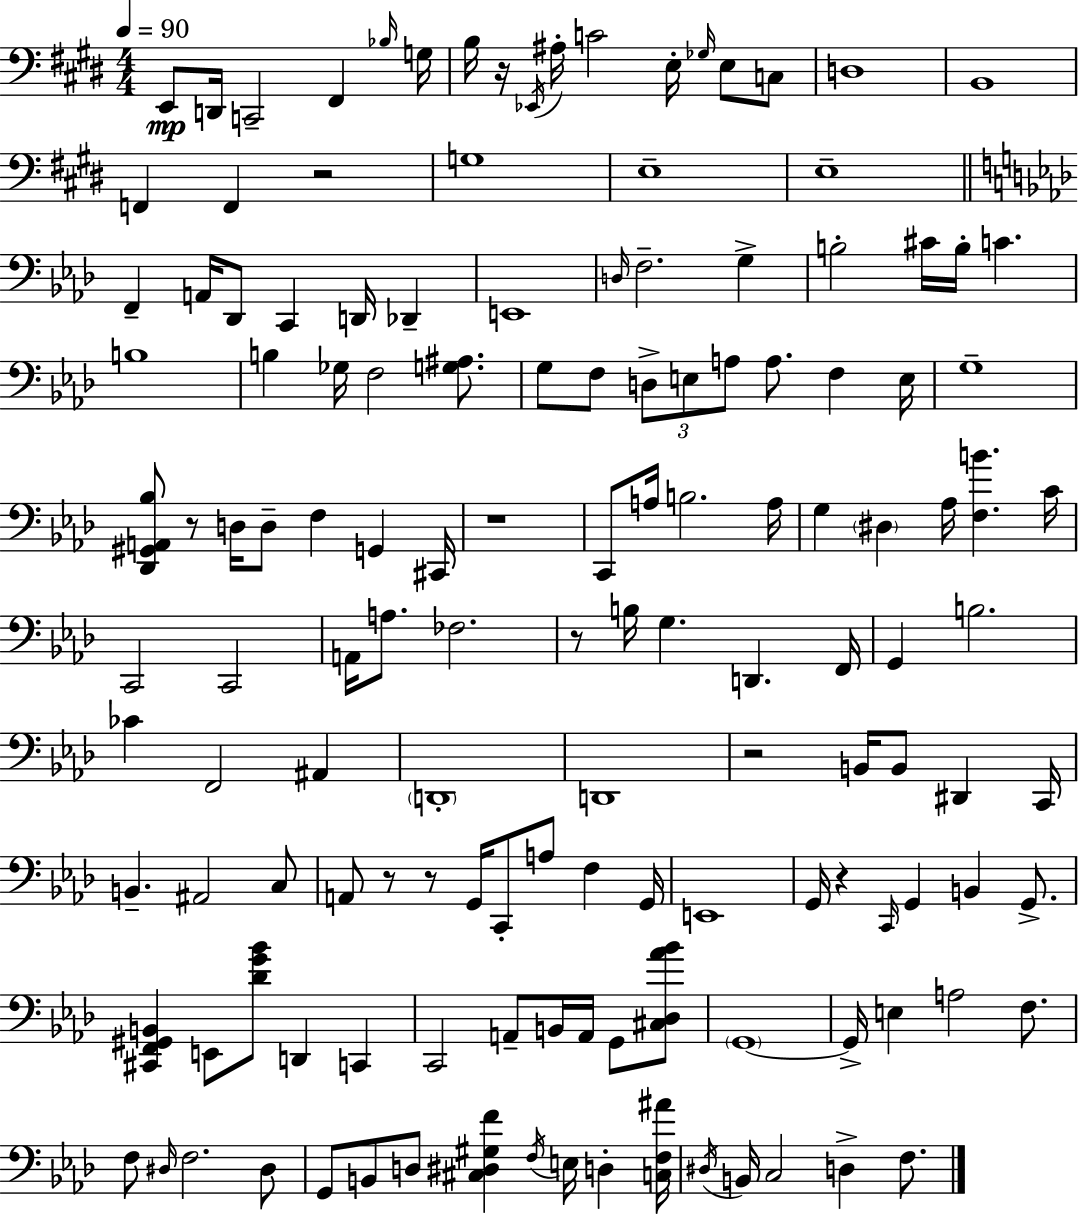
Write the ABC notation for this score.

X:1
T:
M:4/4
L:1/8
Q:1/4=90
K:E clef=bass
!mp!E,, =D,,/2 !tenuto!=C,,4 F,,2 {_B,/2} =G,/2 | B,/2 z/2 {/_E,,/2} .^A,/2 =C4 .=E,/2 {_G,/2} =E, =C, | =D,8 | B,,8 |
=F,,2 =F,,2 z4 | =G,8 | !tenuto!E,8 | !tenuto!E,8 ||
K:Fm clef=bass
!tenuto!F,,2 =A,,/2 D,, C,,2 =D,,/2 !tenuto!_D,,2 | =E,,8 | {=D,/2} !tenuto!F,6 !accent!G,2 | .=B,4 ^C/2 .=B,/2 =C3 |
=B,8 | =B,2 _G,/2 F,4 [=G,^A,]3/2 | G, F, (3!accent!=D, =E, =A, =A,3/2 F,2 =E,/2 | !tenuto!G,8 |
[D,,^G,,=A,,B,] z =D,/2 !tenuto!=D, F,2 =G,,2 ^C,,/2 | z8 | C,, =A,/2 =B,6 =A,/2 | G,2 ^D,2 A,/2 [F,=B]3 C/2 |
C,,4 C,,4 | =A,,/2 =A,3/2 _F,6 | z =B,/2 G,3 =D,,3 F,,/2 | G,,2 =B,6 |
_C2 F,,4 ^A,,2 | .=D,,8 | =D,,8 | z4 =B,,/2 =B,, ^D,,2 C,,/2 |
!tenuto!=B,,3 ^A,,4 C, | =A,, z z G,,/2 .C,, =A, F,2 G,,/2 | =E,,8 | G,,/2 z2 {C,,/2} G,,2 =B,,2 !accent!G,,3/2 |
[^C,,F,,^G,,=B,,]2 =E,, [D=G_B] =D,,2 =C,,2 | C,,4 !tenuto!=A,, =B,,/2 =A,,/2 G,, [^C,D,_A_B] | G,,8- | !accent!G,,/2 =E,2 =A,4 F,3/2 |
F, {^D,/2} F,6 ^D, | G,, =B,, =D, [^C,^D,^G,F]2 {/F,/2} =E,/2 .=D,2 [=C,F,^A]/2 | {/^D,/2} =B,,/2 C,4 !accent!=D,2 F,3/2 |]